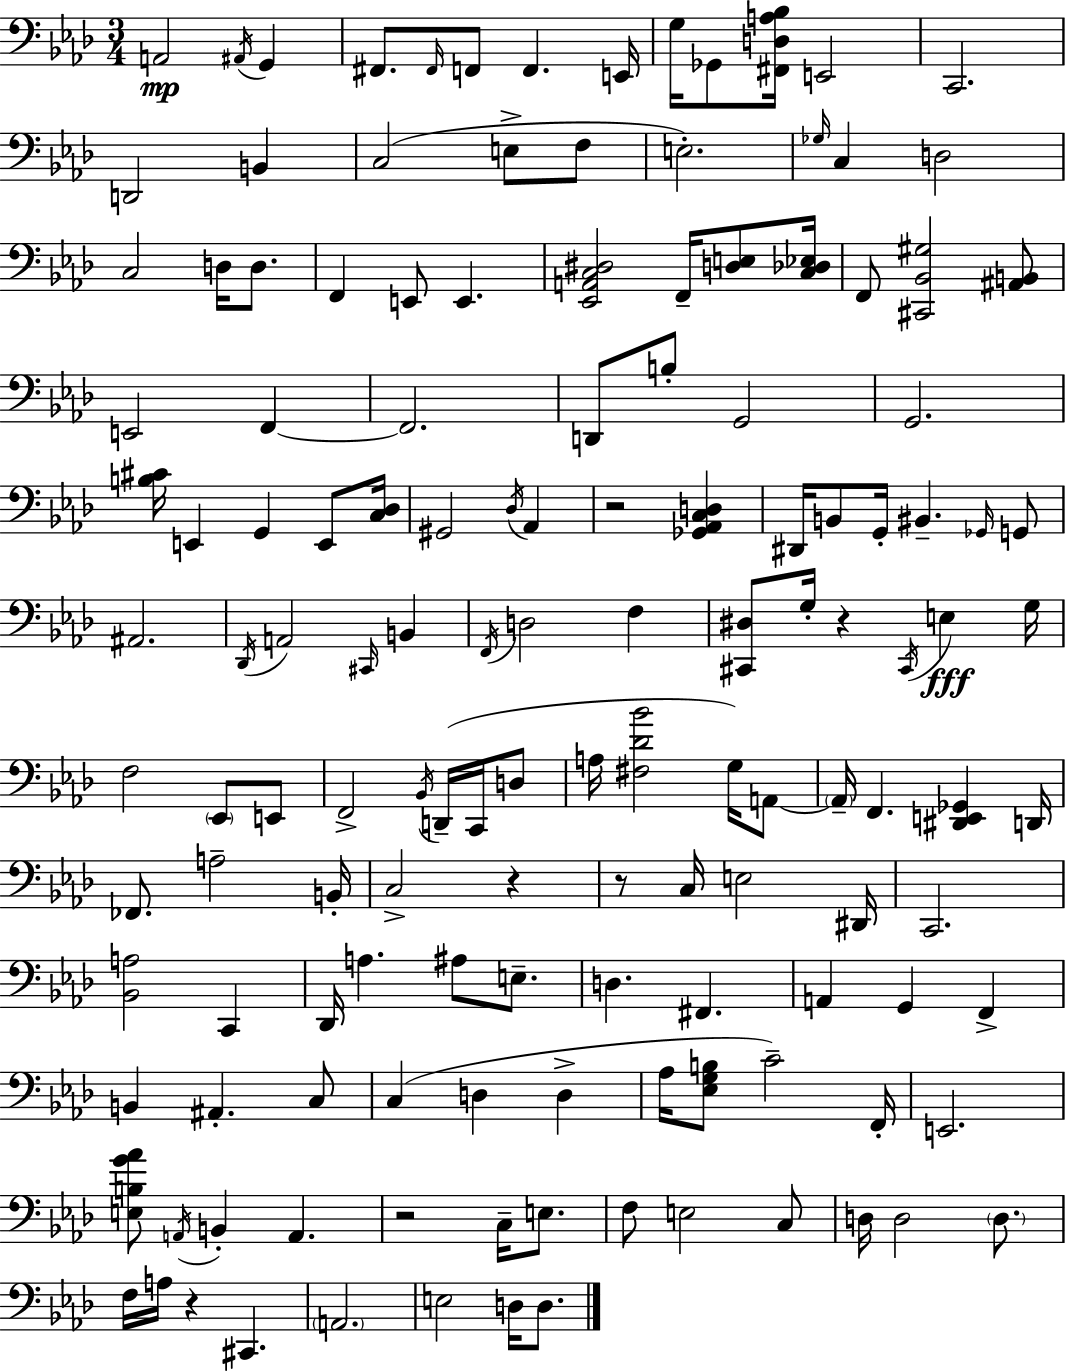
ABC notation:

X:1
T:
M:3/4
L:1/8
K:Fm clef=bass
!mp!=A,,4 {/^A,,/2} G,,2 | ^F,,3/2 {^F,,/2} =F,, =F,,3 =E,,/2 | G,/2 _G,, [^F,,=D,=A,B,]/2 =E,,4 | C,,6 |
=D,,4 =B,,2 | (C,4 !accent!=E, F, | .=E,6) | {_G,/2} C,2 =D,4 |
C,4 =D,/2 =D,3/2 | F,,2 =E,, =E,,3 | [E,,=A,,C,^D,]4 !tenuto!F,,/2 [=D,=E,] [C,_D,_E,]/2 | F,, [^C,,B,,^G,]4 [^A,,=B,,] |
=E,,4 F,,2- | F,,6 | =D,, .=B, G,,4 | G,,6 |
[=B,^C]/2 =E,,2 G,,2 =E,, [=C,D,]/2 | ^G,,4 {/D,/2} A,,2 | z4 [_G,,A,,C,=D,]2 | ^D,,/2 =B,, .G,,/2 !tenuto!^B,,3 {_G,,/2} =G,, |
^A,,6 | {/D,,/2} =A,,4 {^C,,/2} =B,,2 | {/F,,/2} =D,4 F,2 | [^C,,^D,] .G,/2 z2 {/^C,,/2} !fff!=E,2 G,/2 |
F,4 E,, =E,, | !accent!F,,4 {/B,,/2} (!tenuto!=D,,/2 C,,/2 =D, | =A,/2 [^F,DB]4 G,/2) =A,,- | !tenuto!=A,,/2 F,,3 [^D,,=E,,_G,,]2 =D,,/2 |
_F,,3/2 !tenuto!=A,4 .=B,,/2 | !accent!C,4 z2 | z C,/2 =E,4 ^D,,/2 | C,,6 |
[B,,=A,]4 C,,2 | D,,/2 =A,3 ^A, !tenuto!=E,3/2 | =D,3 ^F,,3 | =A,,2 G,,2 !accent!F,,2 |
=B,,2 .^A,,3 C, | (C,2 =D,2 !accent!=D,2 | A,/2 [E,G,=B,] !tenuto!C4) .F,,/2 | =E,,6 |
[=E,=B,GA] {/=A,,/2} .=B,,2 =A,,3 | z4 !tenuto!C,/2 =E,3/2 | F, =E,4 C, | =D,/2 =D,4 =D,3/2 |
F,/2 =A,/2 z2 ^C,,3 | =A,,6 | =E,4 =D,/2 =D,3/2 |]